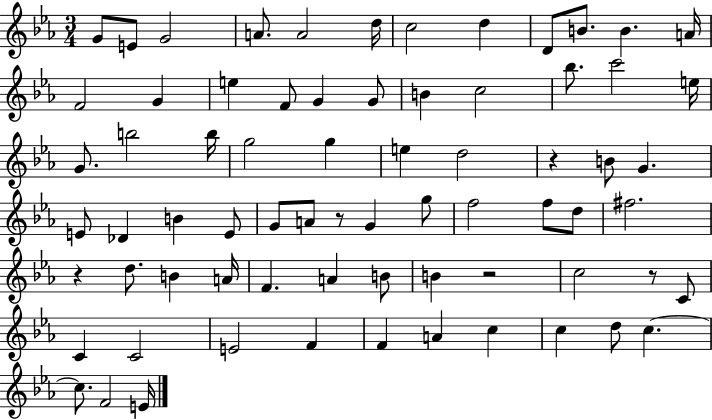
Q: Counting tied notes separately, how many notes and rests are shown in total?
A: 71